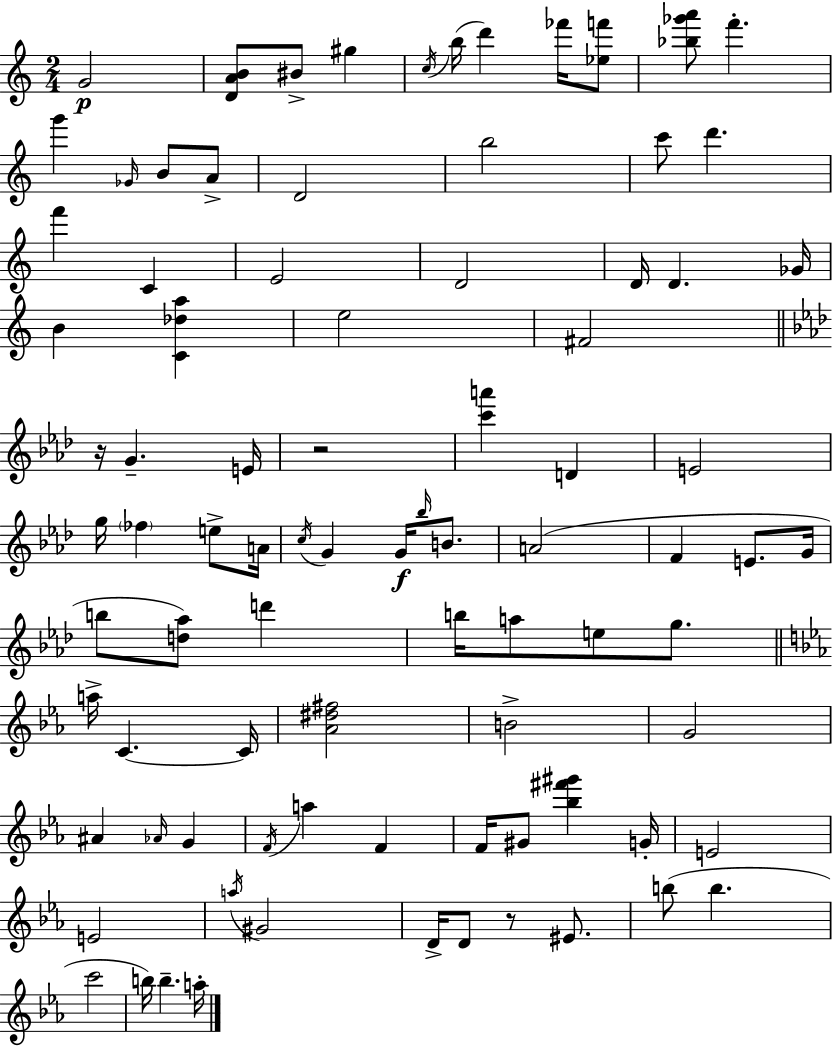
X:1
T:
M:2/4
L:1/8
K:Am
!p!G4 | [DAB] !accent!^B ^g2 | {/c/2} (b/2 d'2) _f'/2 [_e=f'] | [_b_g'a'] .f'3 |
g'2 {_G/2} B !accent!A | D4 | b4 | c' d'3 |
f'2 C2 | E4 | D4 | D/2 D3 _G/2 |
B2 [C_da]2 | e4 | ^F4 ||
K:Ab
z/2 !tenuto!G3 =E/2 | z4 | [c'=a']2 =D2 | =E4 |
g/2 _f2 !accent!=e =A/2 | {/c/2} G2 !f!G/2 {b/2} =B3/2 | (=A4 | F2 =E3/2 G/2 |
=b [=da]) =d'2 | =b/2 =a =e g3/2 ||
K:Cm
!accent!=a/2 C3- C/2 | [A^d^f]4 | !accent!=B4 | G4 |
^A2 {_A/2} G2 | {/F/2} =a2 F2 | F/2 ^G [b^f'^g']2 .=G/2 | =E4 |
=E4 | {/=a/2} ^G4 | !accent!D/2 D z ^E3/2 | (=b =b3 |
c'4 | =b/2) !tenuto!=b3 .=a/2 |]